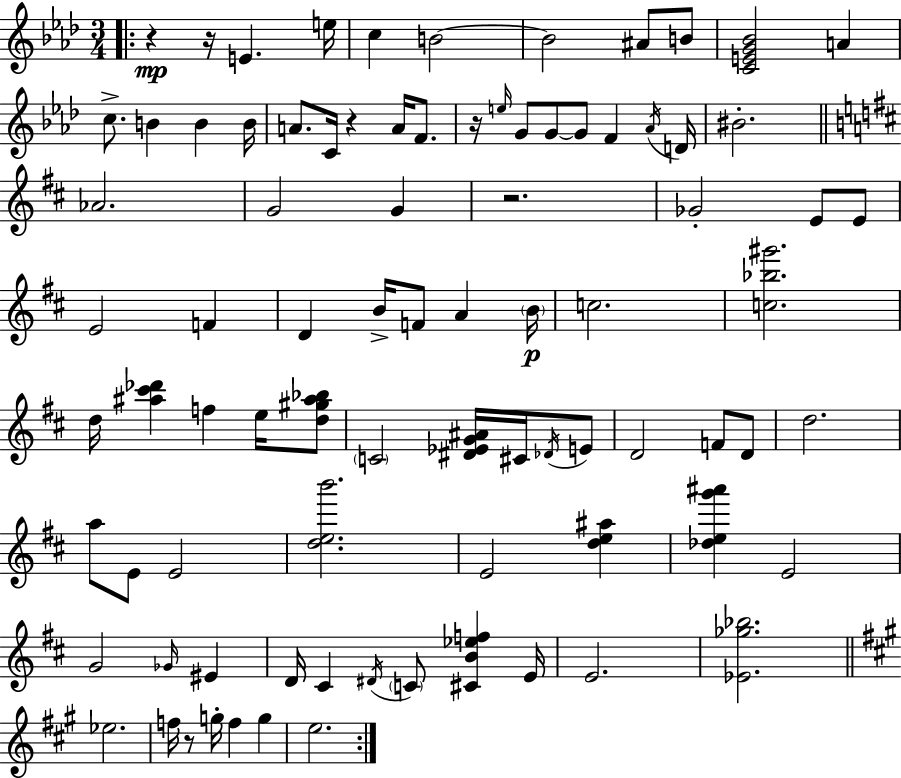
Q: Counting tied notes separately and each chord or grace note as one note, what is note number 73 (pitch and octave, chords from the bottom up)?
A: [Eb4,Gb5,Bb5]